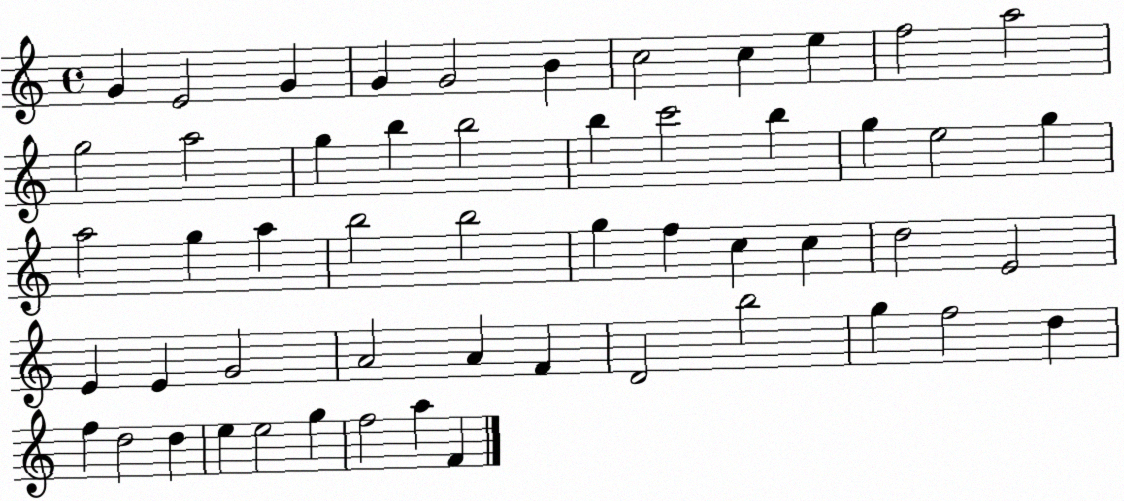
X:1
T:
M:C
L:1/8
K:C
G2 E4 G2 | G2 G4 B2 | c4 c2 e2 | f4 a4 |
g4 a4 | g2 b2 b4 | b2 c'4 b2 | g2 e4 g2 |
a4 g2 a2 | b4 b4 | g2 f2 c2 c2 | d4 E4 |
E2 E2 G4 | A4 A2 F2 | D4 b4 | g2 f4 d2 |
f2 d4 d2 | e2 e4 g2 | f4 a2 F2 |]